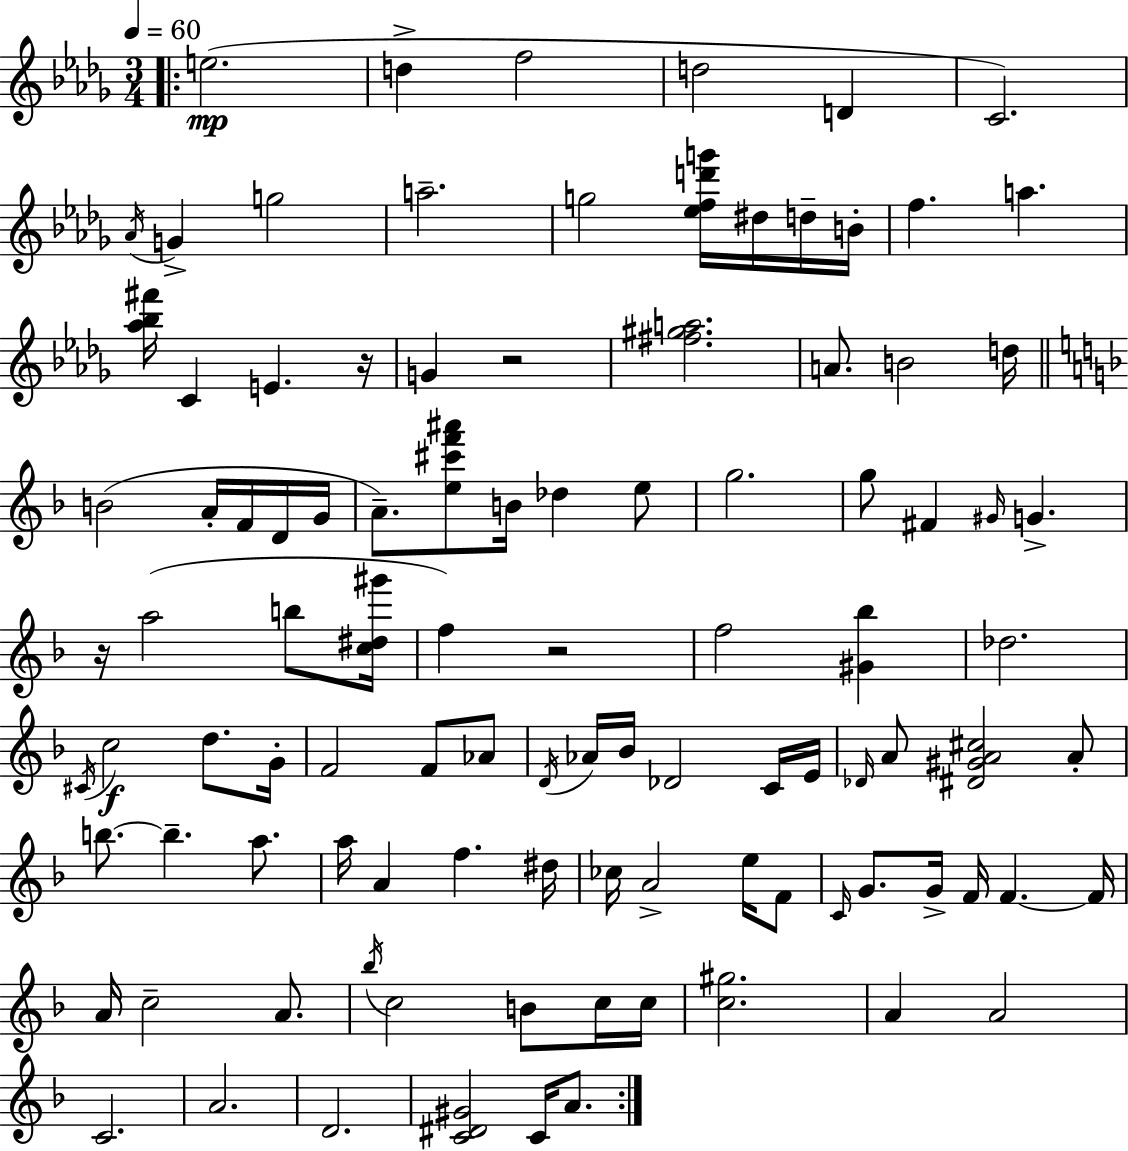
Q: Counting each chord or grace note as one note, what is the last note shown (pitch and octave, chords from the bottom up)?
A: A4